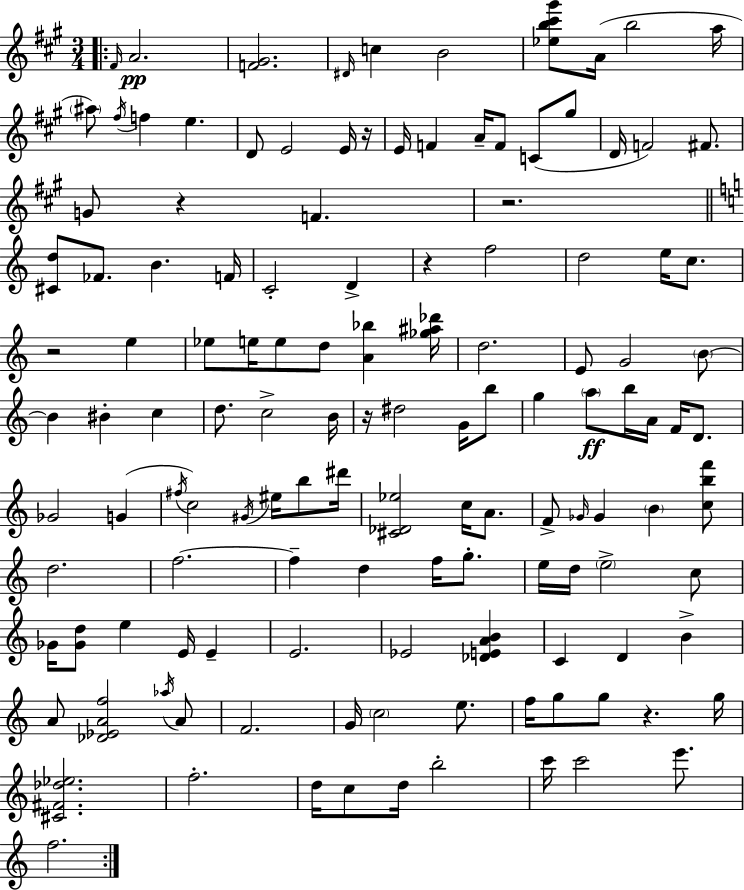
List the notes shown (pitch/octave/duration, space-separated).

{F#4/s} A4/h. [F4,G#4]/h. {D#4/s} C5/q B4/h [Eb5,B5,C#6,G#6]/e A4/s B5/h A5/s A#5/e {F#5/s} F5/q E5/q. D4/e E4/h E4/s R/s E4/s F4/q A4/s F4/e C4/e G#5/e D4/s F4/h F#4/e. G4/e R/q F4/q. R/h. [C#4,D5]/e Fb4/e. B4/q. F4/s C4/h D4/q R/q F5/h D5/h E5/s C5/e. R/h E5/q Eb5/e E5/s E5/e D5/e [A4,Bb5]/q [Gb5,A#5,Db6]/s D5/h. E4/e G4/h B4/e B4/q B#4/q C5/q D5/e. C5/h B4/s R/s D#5/h G4/s B5/e G5/q A5/e B5/s A4/s F4/s D4/e. Gb4/h G4/q {F#5/s} C5/h {G#4/s} E#5/s B5/e D#6/s [C#4,Db4,Eb5]/h C5/s A4/e. F4/e {Gb4/s} Gb4/q B4/q [C5,B5,F6]/e D5/h. F5/h. F5/q D5/q F5/s G5/e. E5/s D5/s E5/h C5/e Gb4/s [Gb4,D5]/e E5/q E4/s E4/q E4/h. Eb4/h [Db4,E4,A4,B4]/q C4/q D4/q B4/q A4/e [Db4,Eb4,A4,F5]/h {Ab5/s} A4/e F4/h. G4/s C5/h E5/e. F5/s G5/e G5/e R/q. G5/s [C#4,F#4,Db5,Eb5]/h. F5/h. D5/s C5/e D5/s B5/h C6/s C6/h E6/e. F5/h.